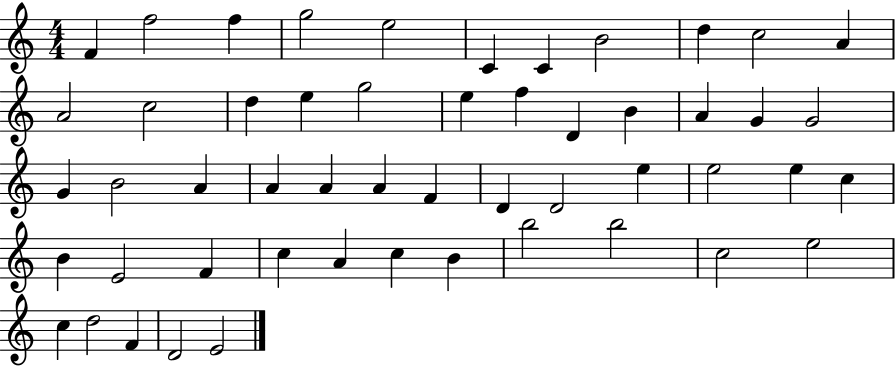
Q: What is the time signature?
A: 4/4